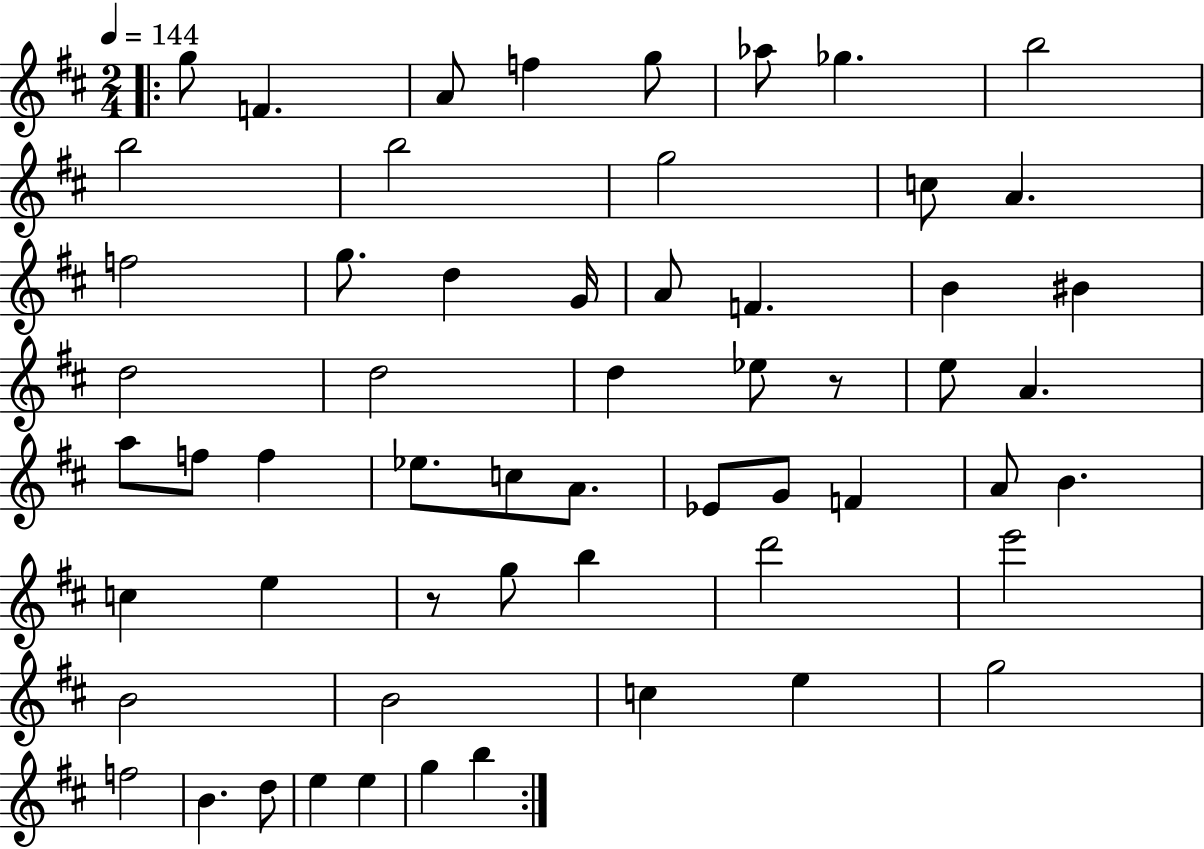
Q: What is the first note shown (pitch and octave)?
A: G5